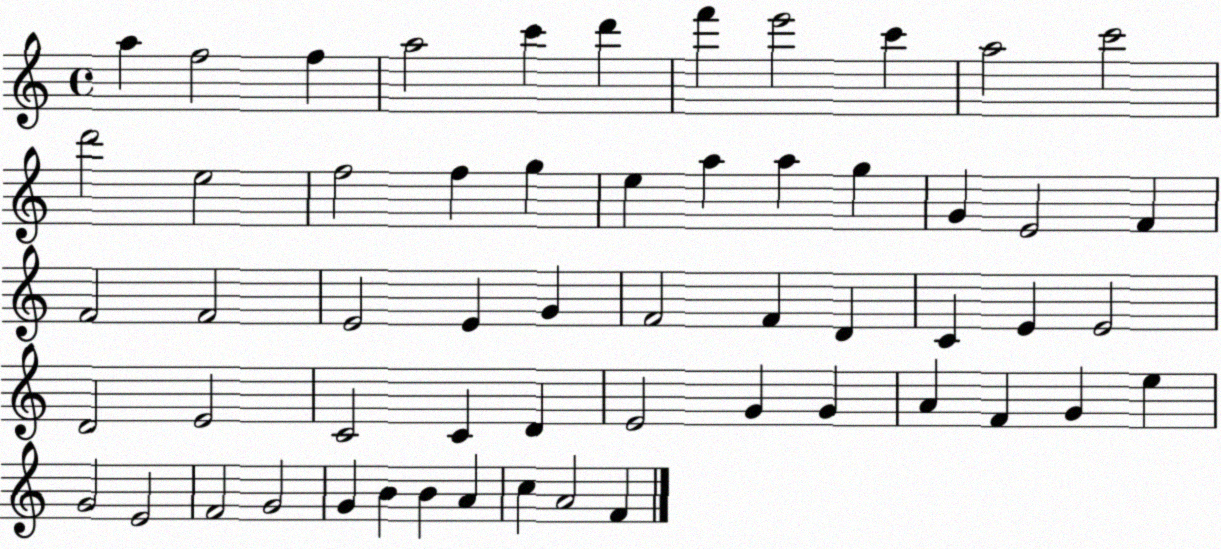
X:1
T:
M:C
L:1/8
K:C
a2 f4 f2 | a4 c'2 d'2 | f'2 e'4 c'2 | a4 c'4 |
d'4 e4 | f4 f2 g2 | e2 a2 a2 g2 | G2 E4 F2 |
F4 F4 | E4 E2 G2 | F4 F2 D2 | C2 E2 E4 |
D4 E4 | C4 C2 D2 | E4 G2 G2 | A2 F2 G2 e2 |
G4 E4 | F4 G4 | G2 B2 B2 A2 | c2 A4 F2 |]